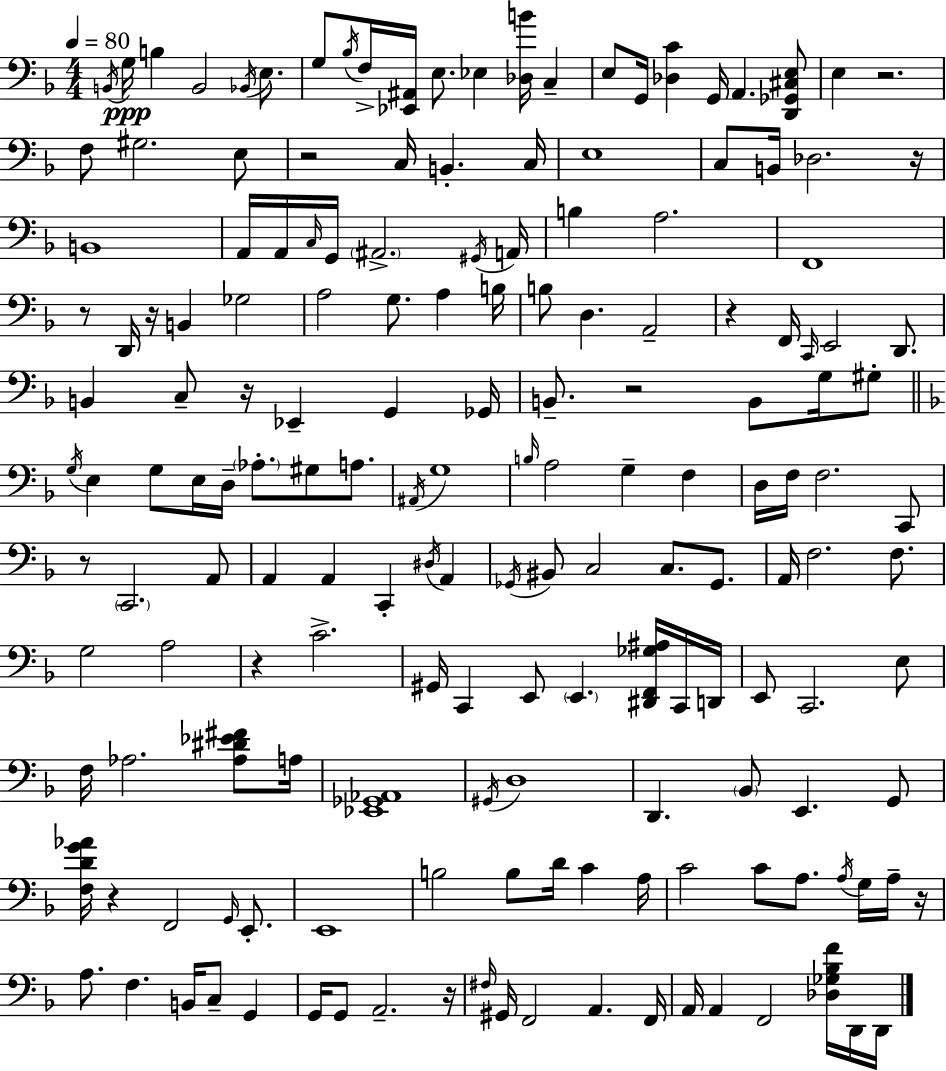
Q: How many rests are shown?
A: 13